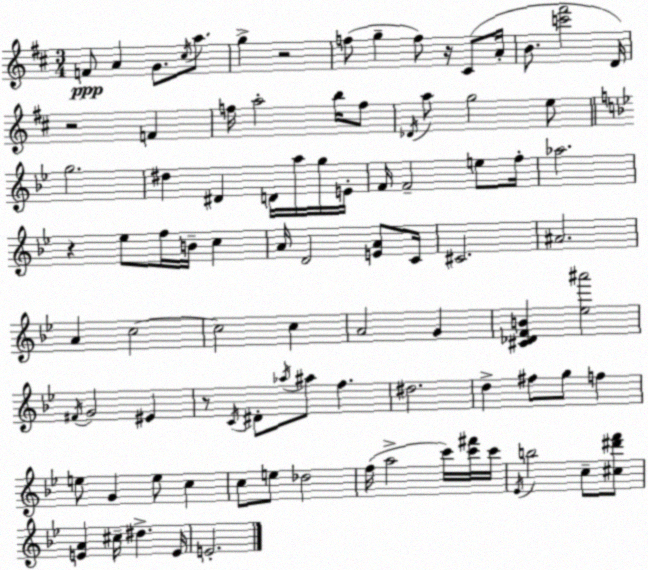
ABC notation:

X:1
T:
M:3/4
L:1/8
K:D
!ppp!=F A2 G3/2 {/c/2} a3/2 | !accent!g2 z4 | (=f !tenuto!g2 =f) z/2 (C .A/2 | B3/2 [=c'f']4 D/2) |
z4 =F2 | =f/2 .a4 b/2 =f | {/_D/2} a g4 e ||
K:Gm
g6 | ^d2 ^D2 =D/2 a/2 g/2 .=E/2 | F/2 !tenuto!F4 =e .f/2 | _a6 |
z2 e f/2 !tenuto!=B/2 c2 | A/2 D4 [=EA] C/2 | ^C6 | ^A6 |
A2 c4- | c4 c2 | A4 G2 | [^C_DF=B]2 [e^a']4 |
{/^F/2} G4 ^E2 | z {/C/2} .^D {/_a/2} ^a f3 | ^d6 | !accent!d2 ^f g =f2 |
=e G2 =e c2 | c =e _d4 | (f/2 !accent!a4 c'/2) [c'^f']/2 c'/2 | {/E/2} =b4 !tenuto!c [^c^d'f'] |
[=EA]2 !tenuto!^c/2 !accent!^d3 =E/2 | .=E6 |]